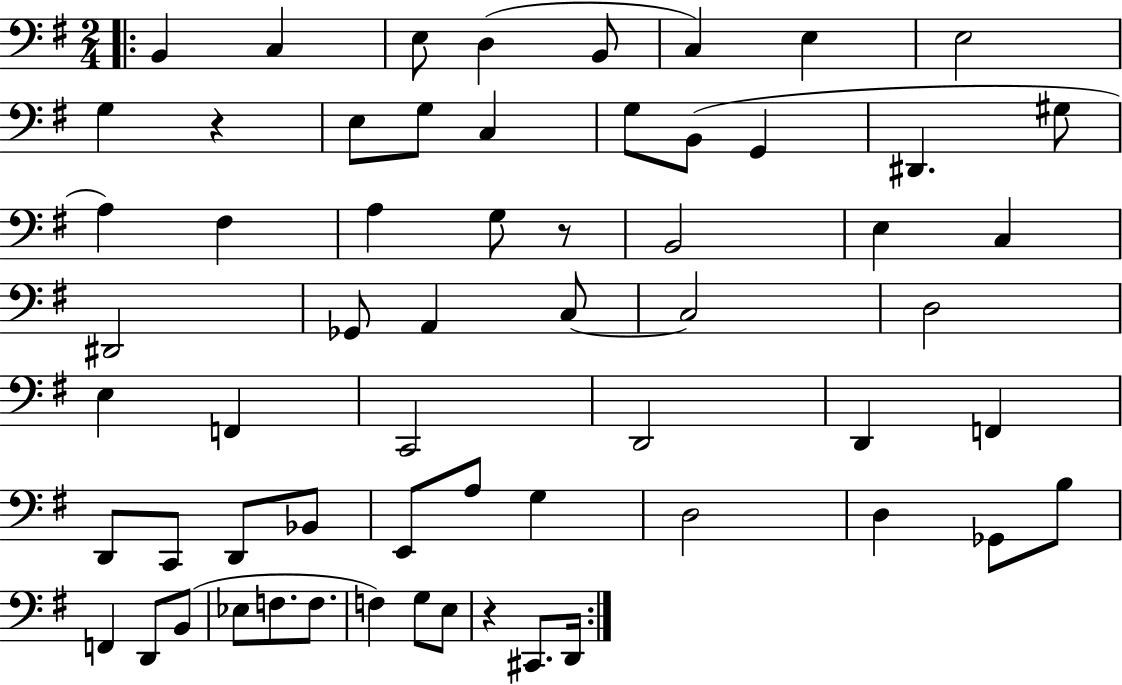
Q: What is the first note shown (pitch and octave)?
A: B2